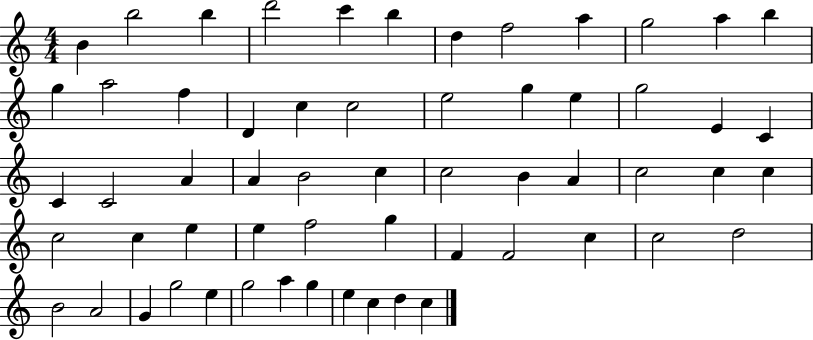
X:1
T:
M:4/4
L:1/8
K:C
B2 b4 b2 | d'4 c'2 b2 | d2 f4 a2 | g4 a2 b2 |
g2 a4 f2 | D2 c2 c4 | e4 g2 e2 | g4 E2 C2 |
C2 C4 A2 | A2 B4 c2 | c4 B2 A2 | c4 c2 c2 |
c4 c2 e2 | e2 f4 g2 | F2 F4 c2 | c4 d4 |
B4 A4 | G2 g4 e2 | g4 a2 g2 | e2 c2 d2 c2 |]